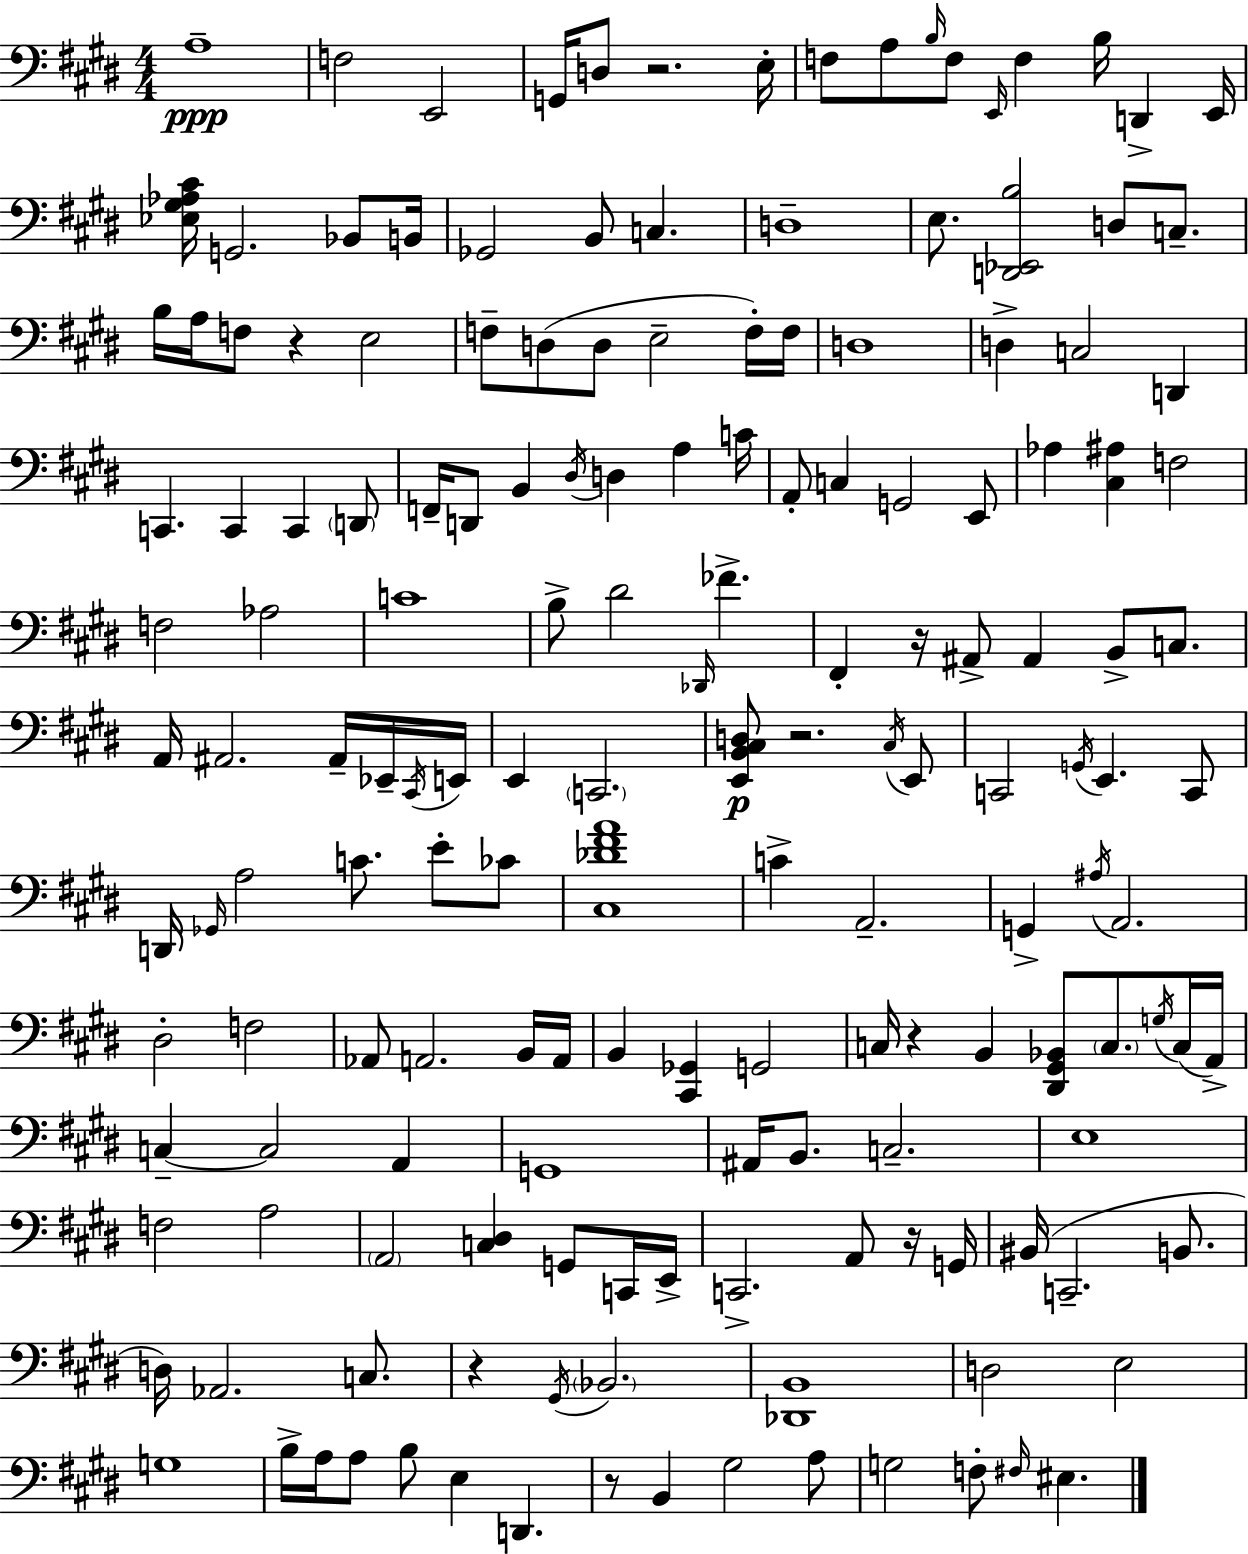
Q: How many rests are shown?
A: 8